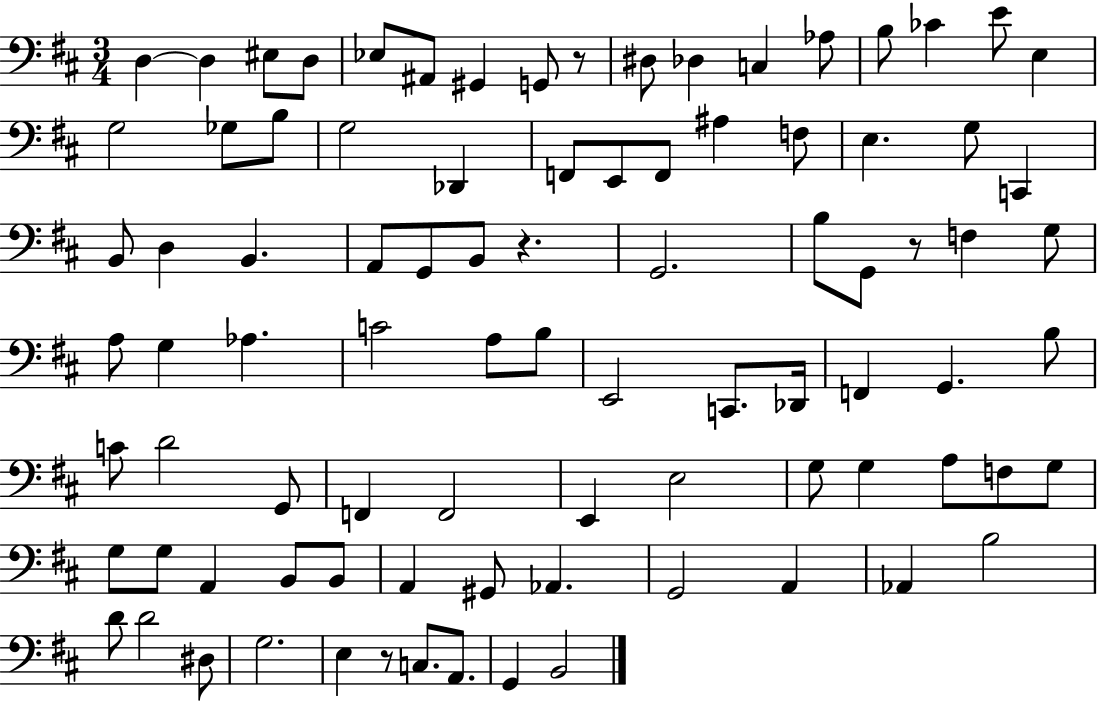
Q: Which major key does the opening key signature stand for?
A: D major